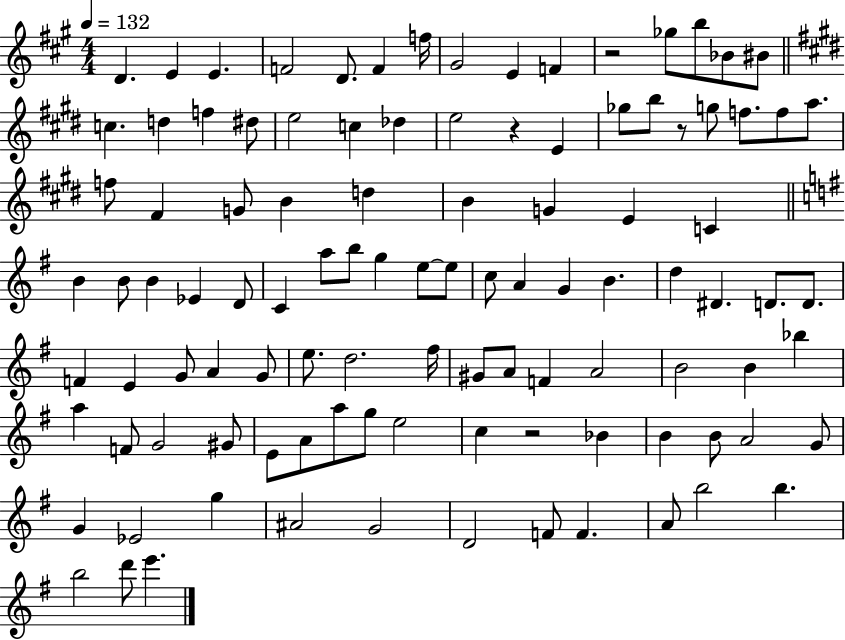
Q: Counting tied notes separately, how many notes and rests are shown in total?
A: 105